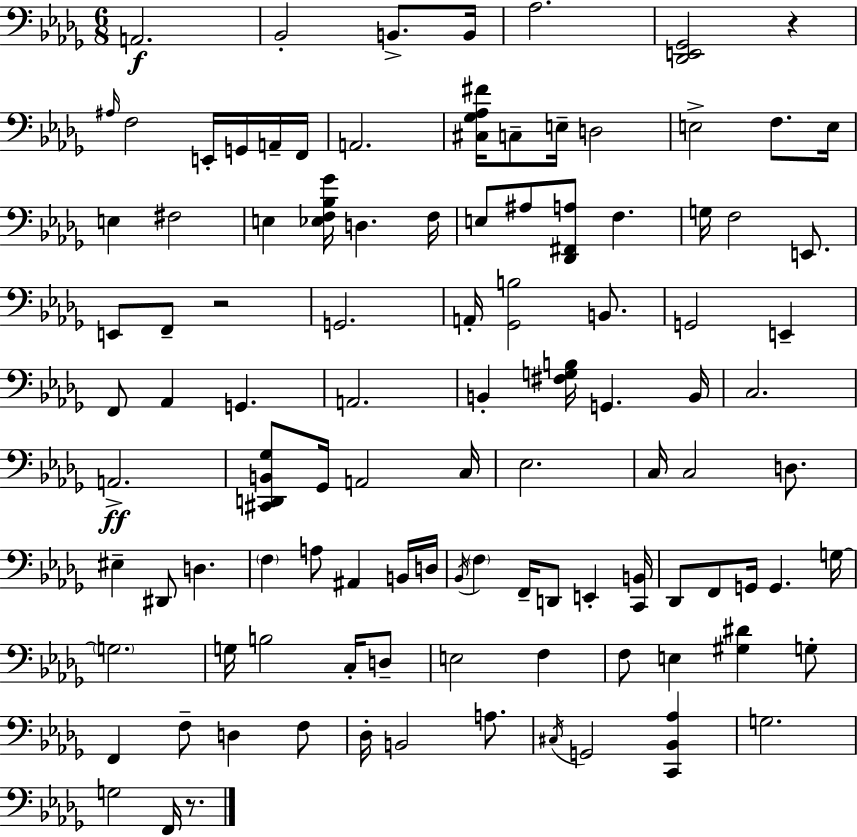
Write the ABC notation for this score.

X:1
T:
M:6/8
L:1/8
K:Bbm clef=bass
!f!=A,,6 | .B,,4 !accent!=B,,3/2 =B,,/2 | A,6 | [D,,=E,,G,,]4 z2 |
{^A,/2} F,4 .=E,,/2 =G,,/2 !tenuto!=A,,/2 F,,/2 | =A,,6 | [^C,G,A,^F]/2 !tenuto!=C, !tenuto!=E,/2 =D,4 | !accent!=E,4 F,3/2 =E,/2 |
=E,2 ^F,4 | =E,2 [_E,F,B,G]/2 =D,3 F,/2 | =E, ^A, [D,,^F,,=A,] =F,3 | =G,/2 F,4 =E,,3/2 |
=E,, !tenuto!F,, z4 | =G,,6 | .=A,,/2 [G,,=B,]4 =B,,3/2 | =G,,4 !tenuto!=E,,2 |
F,, A,,2 =G,,3 | =A,,6 | .=B,,2 [^F,=G,=B,]/2 =G,,3 =B,,/2 | C,6 |
!ff!!accent!=A,,6 | [^C,,=D,,=B,,G,] G,,/2 =A,,4 =C,/2 | E,6 | C,/2 C,4 =D,3/2 |
!tenuto!^E,2 ^D,, =D,3 | F,2 =A, ^A,,2 =B,,/2 =D,/2 | {/B,,/2} F,2 !tenuto!F,,/2 =D,, .=E,,2 [C,,=B,,]/2 | D,, F,, =G,,/2 =G,,3 =G,/2- |
=G,6 | =G,/2 =B,4 .C,/2 !tenuto!=D, | =E,4 F,2 | F, =E,2 [^G,^D]2 .=G, |
F,,2 !tenuto!F, =D,2 F, | .D,/2 =B,,4 =A,3/2 | {/^C,/2} =G,,4 [=C,,B,,A,]2 | =G,6 |
=G,4 F,,/2 z3/2 |]